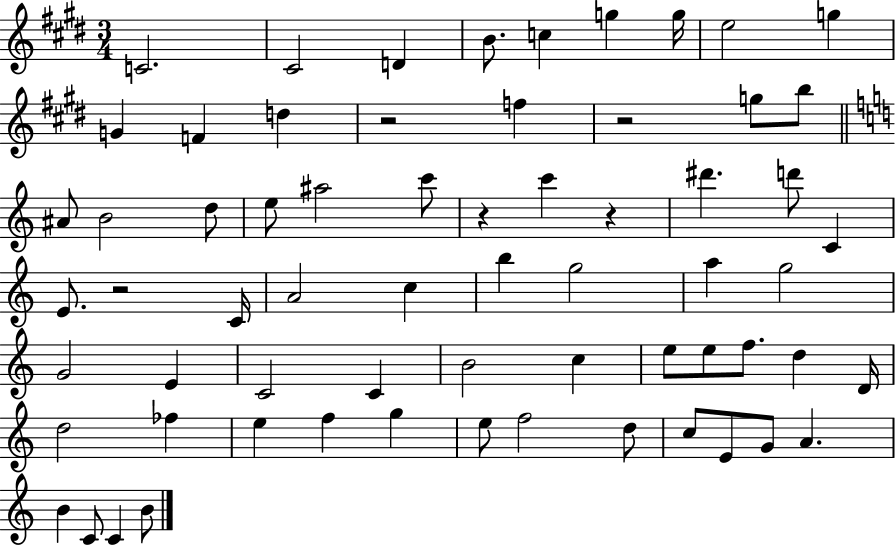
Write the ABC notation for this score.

X:1
T:
M:3/4
L:1/8
K:E
=C6 | C4 =D2 | B3/2 =c2 =g2 =g/2 | e4 =g2 |
=G2 =F2 =d2 | z4 =f2 | z4 =g b ||
K:Am
^A B4 d | e ^a4 c' | z2 c'2 z2 | ^d'3 =d' C2 |
E3/2 z4 C/2 | A4 c2 | b2 g4 | a2 g4 |
G4 E2 | C4 C2 | B4 c2 | e e f3/2 d2 D/2 |
d4 _f2 | e2 f2 g2 | e f4 d | c E G A3 |
B2 C C2 B |]